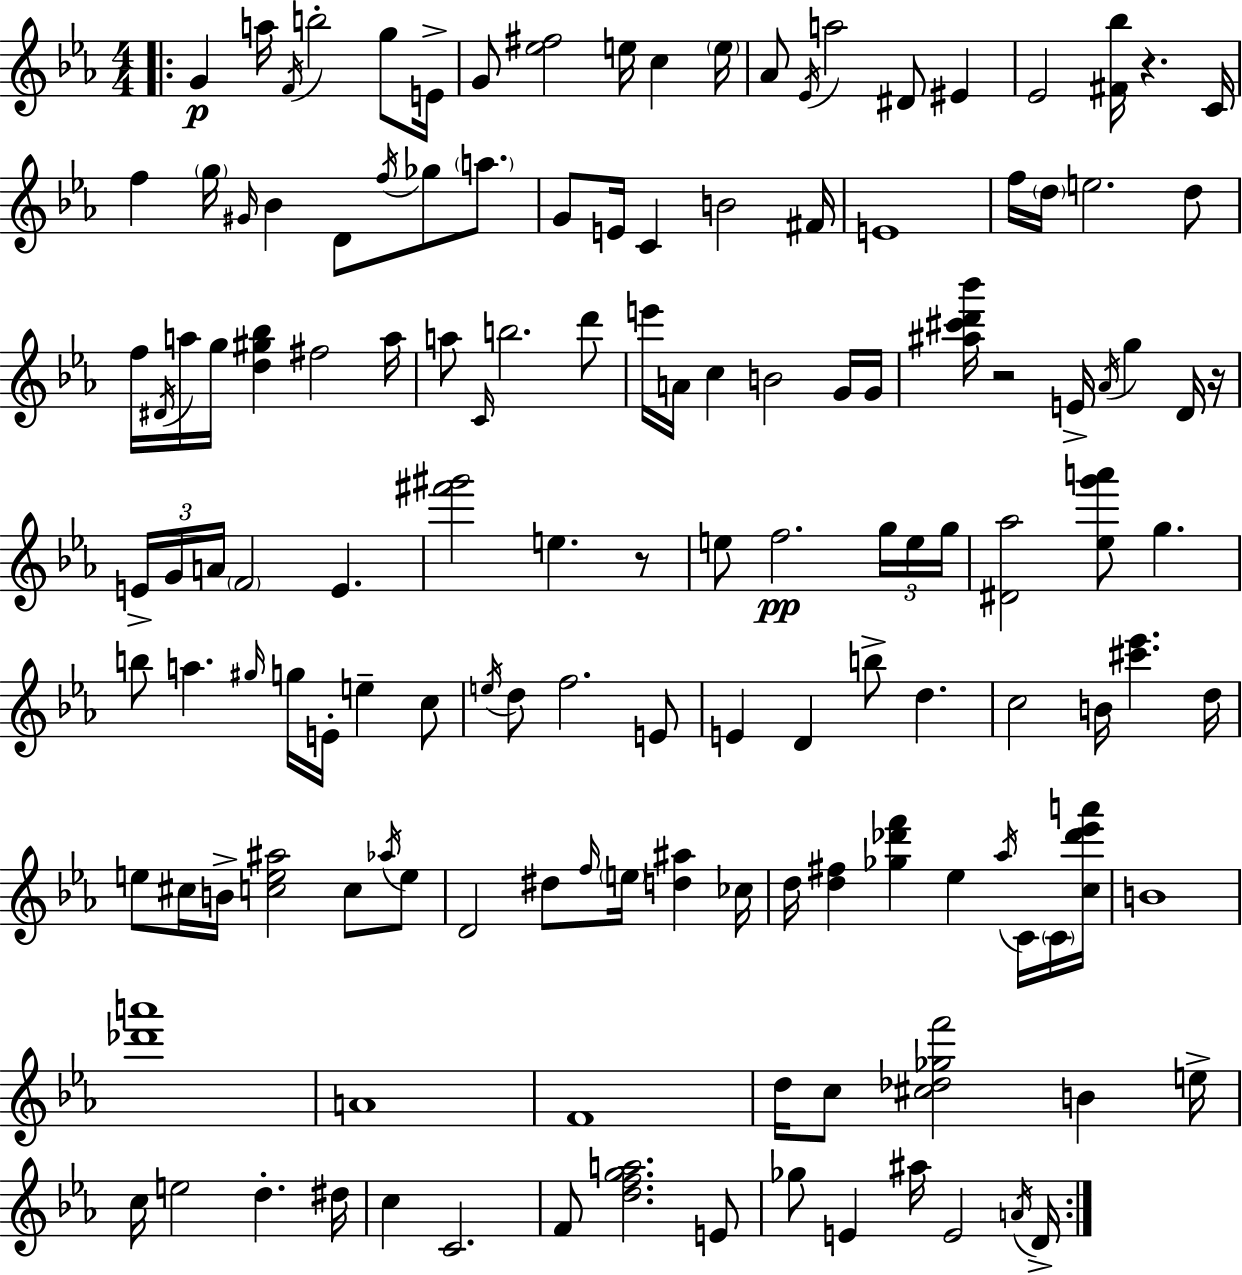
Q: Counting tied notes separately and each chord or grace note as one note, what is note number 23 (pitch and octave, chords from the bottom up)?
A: Bb4